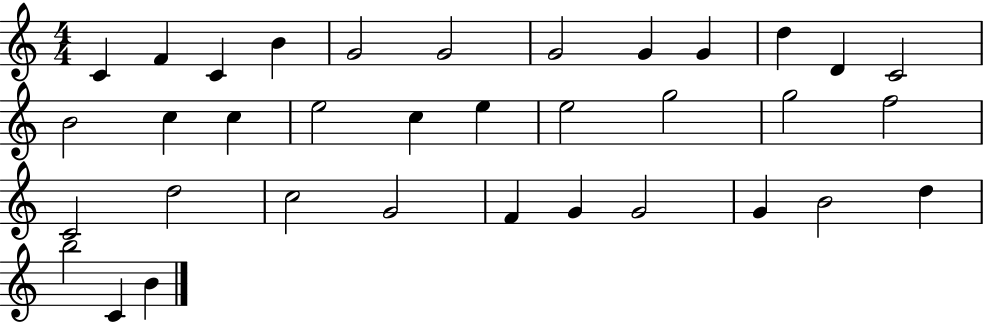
X:1
T:
M:4/4
L:1/8
K:C
C2 F2 C2 B2 | G4 G4 | G4 G2 G2 | d2 D2 C4 |
B4 c2 c2 | e4 c2 e2 | e4 g4 | g4 f4 |
C4 d4 | c4 G4 | F2 G2 G4 | G2 B4 d2 |
b4 C2 B2 |]